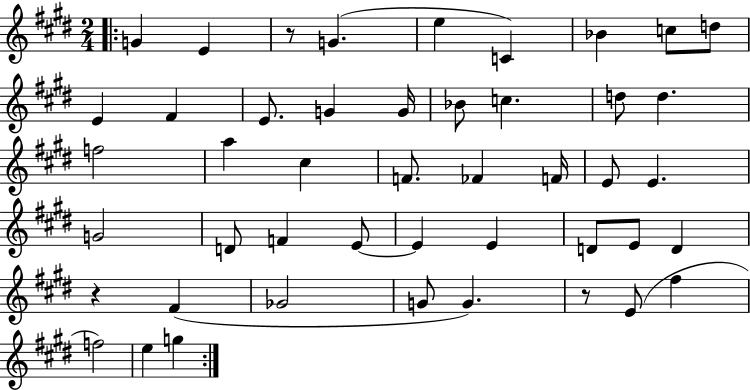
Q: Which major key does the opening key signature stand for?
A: E major